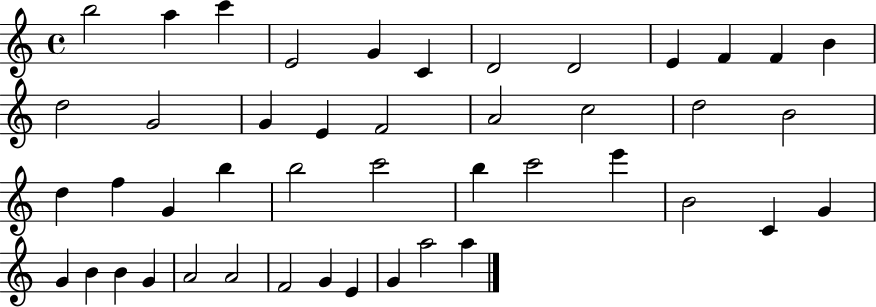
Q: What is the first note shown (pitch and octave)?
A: B5